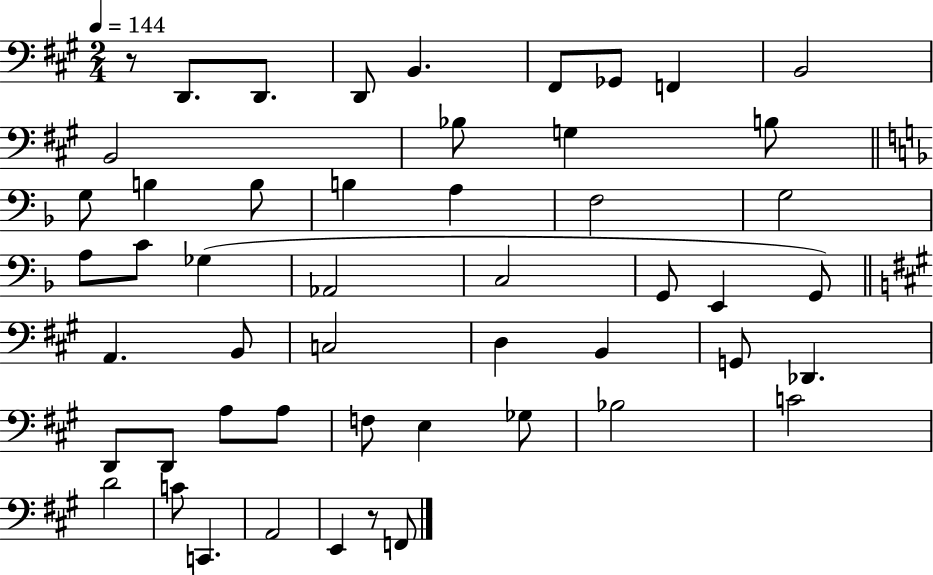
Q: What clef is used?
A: bass